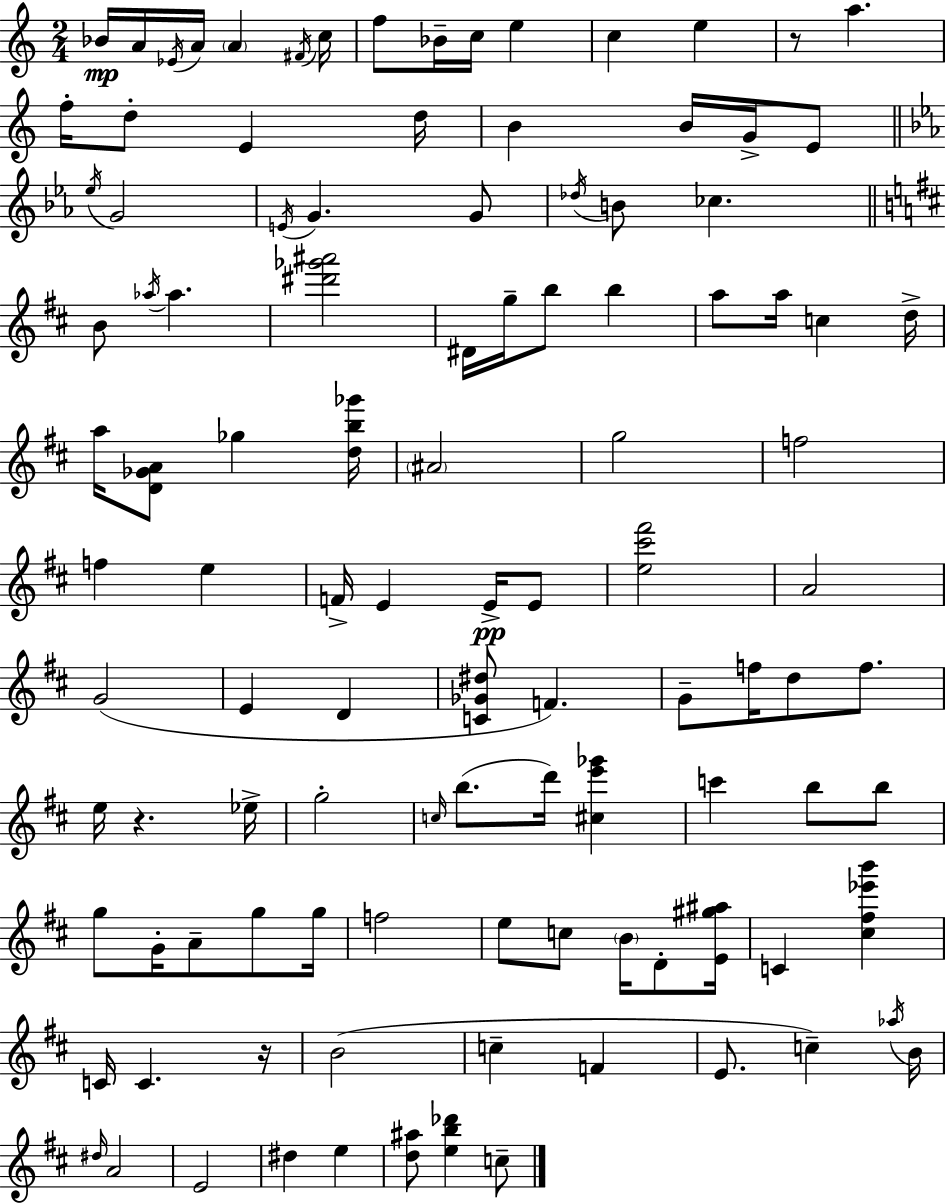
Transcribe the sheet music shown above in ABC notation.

X:1
T:
M:2/4
L:1/8
K:Am
!mp!_B/2 A/2 {/_E/2} A/2 A2 {/^F/2} c/2 | f !tenuto!_B/2 c/2 e2 | c2 e2 | z a3 |
.f/2 .d E2 d/2 | B2 B/2 !accent!G/2 E ||
K:Eb
{/e/2} G4 | {/=E/2} G3 G | {/_d/2} =B _c3 ||
K:Bm
B {/_a/2} _a3 | [^d'_g'^a']4 | ^D/2 !tenuto!g/2 b b2 | a a/2 =c2 !accent!d/2 |
a/2 [D_GA] _g2 [db_g']/2 | ^A4 | g4 | =f4 |
=f2 e2 | !accent!=F/2 E2 !pp!!accent!E/2 E | [ec'f']4 | A4 |
(G4 | E2 D2 | [=C_G^d] =F3) | !tenuto!G =f/2 d =f3/2 |
e/2 z3 !accent!_e/2 | .g4 | {=c/2} (b3/2 d'/2) [^ce'_g']2 | =c'2 b b |
g .G/2 !tenuto!A g g/2 | =f4 | e =c B/2 .D [E^g^a]/2 | =C2 [^cf_e'b']2 |
=C/2 =C3 z/2 | (B4 | !tenuto!=c2 =F2 | E3/2 !tenuto!=c2) {/_a/2} B/2 |
{^d/2} A4 | E4 | ^d2 e2 | [d^a] [eb_d']2 !tenuto!=c |]